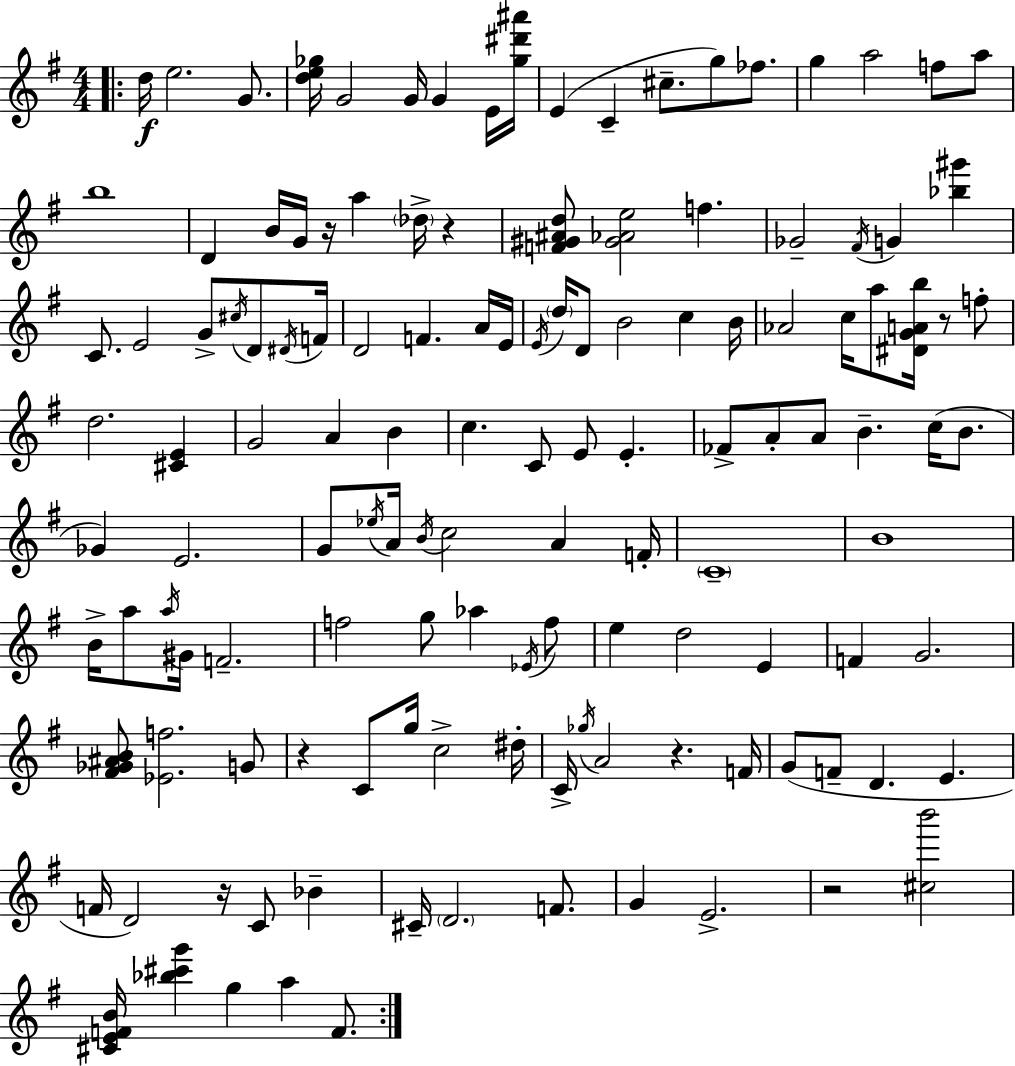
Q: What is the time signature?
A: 4/4